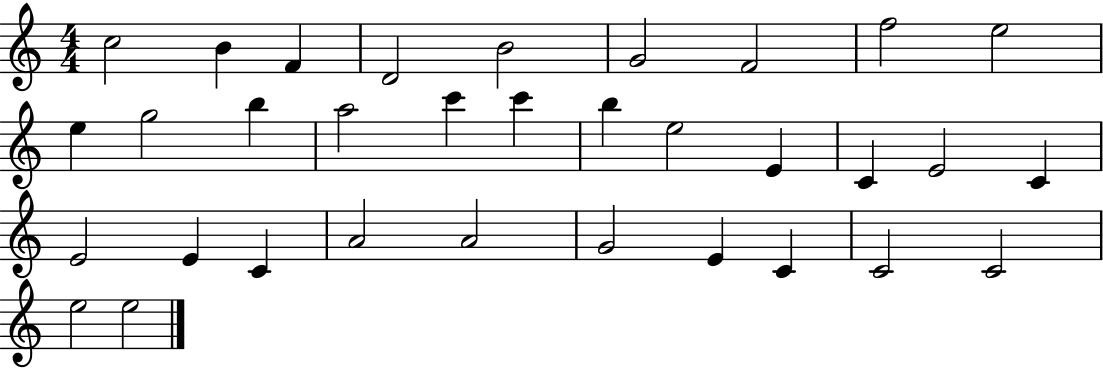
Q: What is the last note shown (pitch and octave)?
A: E5